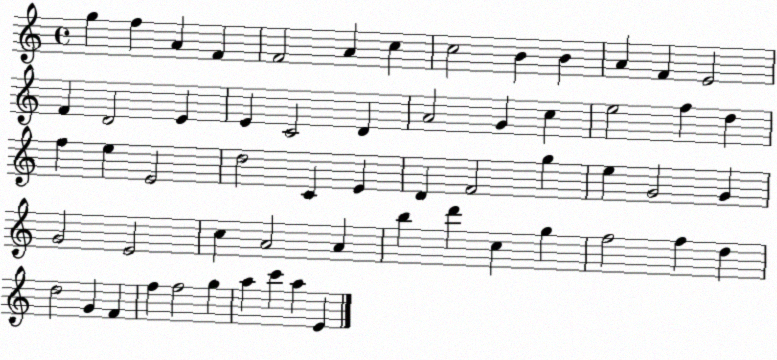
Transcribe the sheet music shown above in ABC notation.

X:1
T:
M:C
L:1/8
K:C
g2 f2 A2 F2 | F4 A2 c2 | c4 B2 B2 | A2 F2 E4 |
F2 D4 E2 | E2 C4 D2 | A4 G2 c2 | e4 f2 d2 |
f2 e2 E4 | d4 C2 E2 | D2 F4 g2 | e2 G4 G2 |
G4 E4 | c2 A4 A2 | b2 d'2 c2 g2 | f4 f2 d2 |
d4 G2 F2 | f2 f4 g2 | a2 c'2 a2 E2 |]